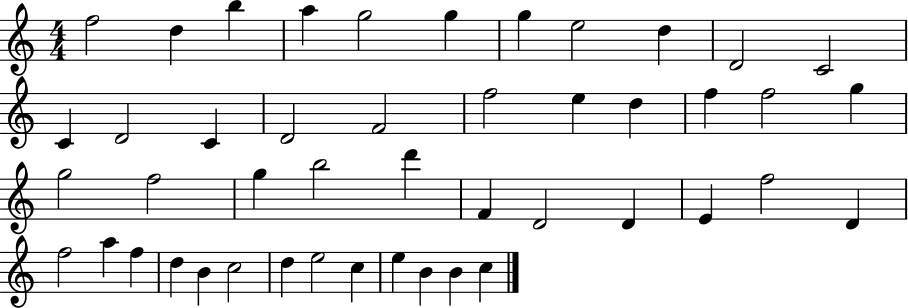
{
  \clef treble
  \numericTimeSignature
  \time 4/4
  \key c \major
  f''2 d''4 b''4 | a''4 g''2 g''4 | g''4 e''2 d''4 | d'2 c'2 | \break c'4 d'2 c'4 | d'2 f'2 | f''2 e''4 d''4 | f''4 f''2 g''4 | \break g''2 f''2 | g''4 b''2 d'''4 | f'4 d'2 d'4 | e'4 f''2 d'4 | \break f''2 a''4 f''4 | d''4 b'4 c''2 | d''4 e''2 c''4 | e''4 b'4 b'4 c''4 | \break \bar "|."
}